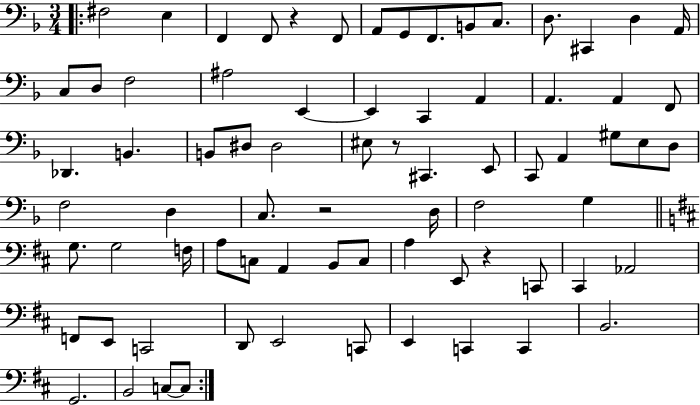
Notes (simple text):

F#3/h E3/q F2/q F2/e R/q F2/e A2/e G2/e F2/e. B2/e C3/e. D3/e. C#2/q D3/q A2/s C3/e D3/e F3/h A#3/h E2/q E2/q C2/q A2/q A2/q. A2/q F2/e Db2/q. B2/q. B2/e D#3/e D#3/h E#3/e R/e C#2/q. E2/e C2/e A2/q G#3/e E3/e D3/e F3/h D3/q C3/e. R/h D3/s F3/h G3/q G3/e. G3/h F3/s A3/e C3/e A2/q B2/e C3/e A3/q E2/e R/q C2/e C#2/q Ab2/h F2/e E2/e C2/h D2/e E2/h C2/e E2/q C2/q C2/q B2/h. G2/h. B2/h C3/e C3/e